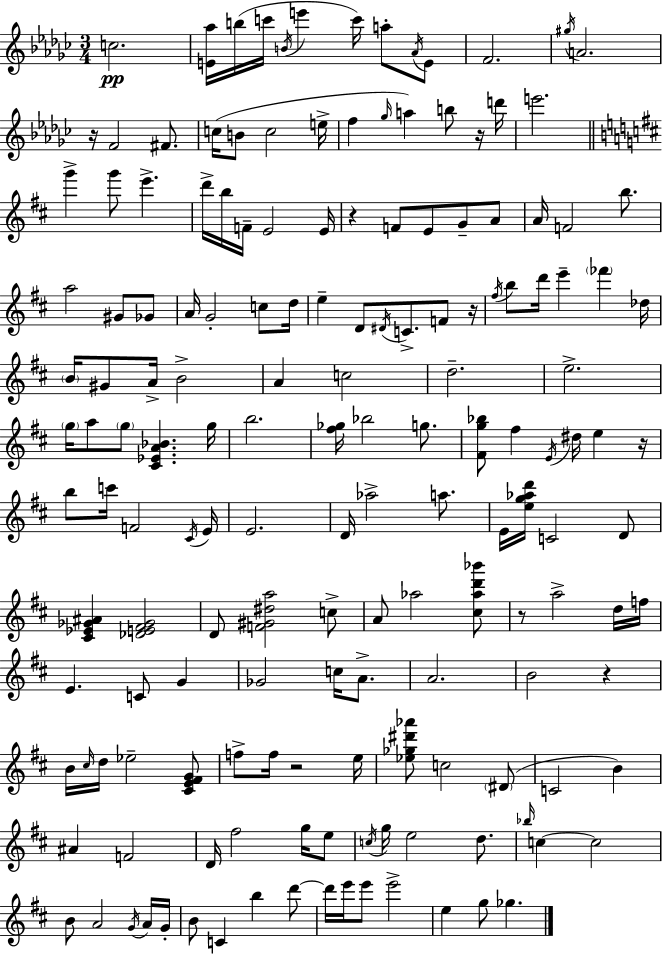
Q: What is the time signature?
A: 3/4